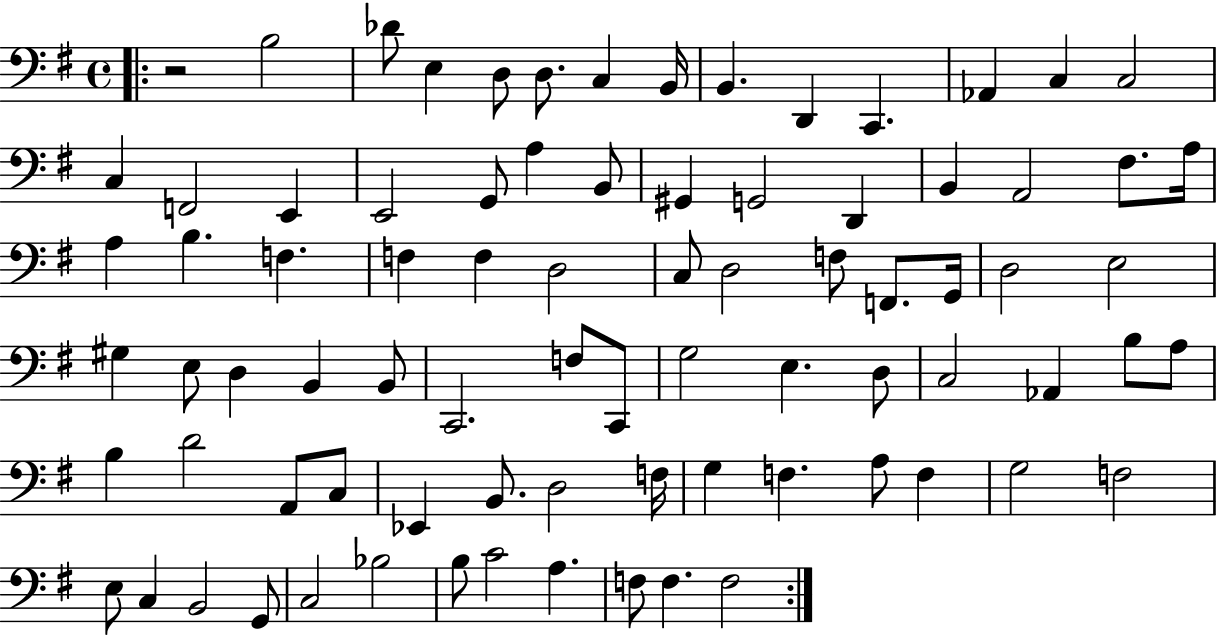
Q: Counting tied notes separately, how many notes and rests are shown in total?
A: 82